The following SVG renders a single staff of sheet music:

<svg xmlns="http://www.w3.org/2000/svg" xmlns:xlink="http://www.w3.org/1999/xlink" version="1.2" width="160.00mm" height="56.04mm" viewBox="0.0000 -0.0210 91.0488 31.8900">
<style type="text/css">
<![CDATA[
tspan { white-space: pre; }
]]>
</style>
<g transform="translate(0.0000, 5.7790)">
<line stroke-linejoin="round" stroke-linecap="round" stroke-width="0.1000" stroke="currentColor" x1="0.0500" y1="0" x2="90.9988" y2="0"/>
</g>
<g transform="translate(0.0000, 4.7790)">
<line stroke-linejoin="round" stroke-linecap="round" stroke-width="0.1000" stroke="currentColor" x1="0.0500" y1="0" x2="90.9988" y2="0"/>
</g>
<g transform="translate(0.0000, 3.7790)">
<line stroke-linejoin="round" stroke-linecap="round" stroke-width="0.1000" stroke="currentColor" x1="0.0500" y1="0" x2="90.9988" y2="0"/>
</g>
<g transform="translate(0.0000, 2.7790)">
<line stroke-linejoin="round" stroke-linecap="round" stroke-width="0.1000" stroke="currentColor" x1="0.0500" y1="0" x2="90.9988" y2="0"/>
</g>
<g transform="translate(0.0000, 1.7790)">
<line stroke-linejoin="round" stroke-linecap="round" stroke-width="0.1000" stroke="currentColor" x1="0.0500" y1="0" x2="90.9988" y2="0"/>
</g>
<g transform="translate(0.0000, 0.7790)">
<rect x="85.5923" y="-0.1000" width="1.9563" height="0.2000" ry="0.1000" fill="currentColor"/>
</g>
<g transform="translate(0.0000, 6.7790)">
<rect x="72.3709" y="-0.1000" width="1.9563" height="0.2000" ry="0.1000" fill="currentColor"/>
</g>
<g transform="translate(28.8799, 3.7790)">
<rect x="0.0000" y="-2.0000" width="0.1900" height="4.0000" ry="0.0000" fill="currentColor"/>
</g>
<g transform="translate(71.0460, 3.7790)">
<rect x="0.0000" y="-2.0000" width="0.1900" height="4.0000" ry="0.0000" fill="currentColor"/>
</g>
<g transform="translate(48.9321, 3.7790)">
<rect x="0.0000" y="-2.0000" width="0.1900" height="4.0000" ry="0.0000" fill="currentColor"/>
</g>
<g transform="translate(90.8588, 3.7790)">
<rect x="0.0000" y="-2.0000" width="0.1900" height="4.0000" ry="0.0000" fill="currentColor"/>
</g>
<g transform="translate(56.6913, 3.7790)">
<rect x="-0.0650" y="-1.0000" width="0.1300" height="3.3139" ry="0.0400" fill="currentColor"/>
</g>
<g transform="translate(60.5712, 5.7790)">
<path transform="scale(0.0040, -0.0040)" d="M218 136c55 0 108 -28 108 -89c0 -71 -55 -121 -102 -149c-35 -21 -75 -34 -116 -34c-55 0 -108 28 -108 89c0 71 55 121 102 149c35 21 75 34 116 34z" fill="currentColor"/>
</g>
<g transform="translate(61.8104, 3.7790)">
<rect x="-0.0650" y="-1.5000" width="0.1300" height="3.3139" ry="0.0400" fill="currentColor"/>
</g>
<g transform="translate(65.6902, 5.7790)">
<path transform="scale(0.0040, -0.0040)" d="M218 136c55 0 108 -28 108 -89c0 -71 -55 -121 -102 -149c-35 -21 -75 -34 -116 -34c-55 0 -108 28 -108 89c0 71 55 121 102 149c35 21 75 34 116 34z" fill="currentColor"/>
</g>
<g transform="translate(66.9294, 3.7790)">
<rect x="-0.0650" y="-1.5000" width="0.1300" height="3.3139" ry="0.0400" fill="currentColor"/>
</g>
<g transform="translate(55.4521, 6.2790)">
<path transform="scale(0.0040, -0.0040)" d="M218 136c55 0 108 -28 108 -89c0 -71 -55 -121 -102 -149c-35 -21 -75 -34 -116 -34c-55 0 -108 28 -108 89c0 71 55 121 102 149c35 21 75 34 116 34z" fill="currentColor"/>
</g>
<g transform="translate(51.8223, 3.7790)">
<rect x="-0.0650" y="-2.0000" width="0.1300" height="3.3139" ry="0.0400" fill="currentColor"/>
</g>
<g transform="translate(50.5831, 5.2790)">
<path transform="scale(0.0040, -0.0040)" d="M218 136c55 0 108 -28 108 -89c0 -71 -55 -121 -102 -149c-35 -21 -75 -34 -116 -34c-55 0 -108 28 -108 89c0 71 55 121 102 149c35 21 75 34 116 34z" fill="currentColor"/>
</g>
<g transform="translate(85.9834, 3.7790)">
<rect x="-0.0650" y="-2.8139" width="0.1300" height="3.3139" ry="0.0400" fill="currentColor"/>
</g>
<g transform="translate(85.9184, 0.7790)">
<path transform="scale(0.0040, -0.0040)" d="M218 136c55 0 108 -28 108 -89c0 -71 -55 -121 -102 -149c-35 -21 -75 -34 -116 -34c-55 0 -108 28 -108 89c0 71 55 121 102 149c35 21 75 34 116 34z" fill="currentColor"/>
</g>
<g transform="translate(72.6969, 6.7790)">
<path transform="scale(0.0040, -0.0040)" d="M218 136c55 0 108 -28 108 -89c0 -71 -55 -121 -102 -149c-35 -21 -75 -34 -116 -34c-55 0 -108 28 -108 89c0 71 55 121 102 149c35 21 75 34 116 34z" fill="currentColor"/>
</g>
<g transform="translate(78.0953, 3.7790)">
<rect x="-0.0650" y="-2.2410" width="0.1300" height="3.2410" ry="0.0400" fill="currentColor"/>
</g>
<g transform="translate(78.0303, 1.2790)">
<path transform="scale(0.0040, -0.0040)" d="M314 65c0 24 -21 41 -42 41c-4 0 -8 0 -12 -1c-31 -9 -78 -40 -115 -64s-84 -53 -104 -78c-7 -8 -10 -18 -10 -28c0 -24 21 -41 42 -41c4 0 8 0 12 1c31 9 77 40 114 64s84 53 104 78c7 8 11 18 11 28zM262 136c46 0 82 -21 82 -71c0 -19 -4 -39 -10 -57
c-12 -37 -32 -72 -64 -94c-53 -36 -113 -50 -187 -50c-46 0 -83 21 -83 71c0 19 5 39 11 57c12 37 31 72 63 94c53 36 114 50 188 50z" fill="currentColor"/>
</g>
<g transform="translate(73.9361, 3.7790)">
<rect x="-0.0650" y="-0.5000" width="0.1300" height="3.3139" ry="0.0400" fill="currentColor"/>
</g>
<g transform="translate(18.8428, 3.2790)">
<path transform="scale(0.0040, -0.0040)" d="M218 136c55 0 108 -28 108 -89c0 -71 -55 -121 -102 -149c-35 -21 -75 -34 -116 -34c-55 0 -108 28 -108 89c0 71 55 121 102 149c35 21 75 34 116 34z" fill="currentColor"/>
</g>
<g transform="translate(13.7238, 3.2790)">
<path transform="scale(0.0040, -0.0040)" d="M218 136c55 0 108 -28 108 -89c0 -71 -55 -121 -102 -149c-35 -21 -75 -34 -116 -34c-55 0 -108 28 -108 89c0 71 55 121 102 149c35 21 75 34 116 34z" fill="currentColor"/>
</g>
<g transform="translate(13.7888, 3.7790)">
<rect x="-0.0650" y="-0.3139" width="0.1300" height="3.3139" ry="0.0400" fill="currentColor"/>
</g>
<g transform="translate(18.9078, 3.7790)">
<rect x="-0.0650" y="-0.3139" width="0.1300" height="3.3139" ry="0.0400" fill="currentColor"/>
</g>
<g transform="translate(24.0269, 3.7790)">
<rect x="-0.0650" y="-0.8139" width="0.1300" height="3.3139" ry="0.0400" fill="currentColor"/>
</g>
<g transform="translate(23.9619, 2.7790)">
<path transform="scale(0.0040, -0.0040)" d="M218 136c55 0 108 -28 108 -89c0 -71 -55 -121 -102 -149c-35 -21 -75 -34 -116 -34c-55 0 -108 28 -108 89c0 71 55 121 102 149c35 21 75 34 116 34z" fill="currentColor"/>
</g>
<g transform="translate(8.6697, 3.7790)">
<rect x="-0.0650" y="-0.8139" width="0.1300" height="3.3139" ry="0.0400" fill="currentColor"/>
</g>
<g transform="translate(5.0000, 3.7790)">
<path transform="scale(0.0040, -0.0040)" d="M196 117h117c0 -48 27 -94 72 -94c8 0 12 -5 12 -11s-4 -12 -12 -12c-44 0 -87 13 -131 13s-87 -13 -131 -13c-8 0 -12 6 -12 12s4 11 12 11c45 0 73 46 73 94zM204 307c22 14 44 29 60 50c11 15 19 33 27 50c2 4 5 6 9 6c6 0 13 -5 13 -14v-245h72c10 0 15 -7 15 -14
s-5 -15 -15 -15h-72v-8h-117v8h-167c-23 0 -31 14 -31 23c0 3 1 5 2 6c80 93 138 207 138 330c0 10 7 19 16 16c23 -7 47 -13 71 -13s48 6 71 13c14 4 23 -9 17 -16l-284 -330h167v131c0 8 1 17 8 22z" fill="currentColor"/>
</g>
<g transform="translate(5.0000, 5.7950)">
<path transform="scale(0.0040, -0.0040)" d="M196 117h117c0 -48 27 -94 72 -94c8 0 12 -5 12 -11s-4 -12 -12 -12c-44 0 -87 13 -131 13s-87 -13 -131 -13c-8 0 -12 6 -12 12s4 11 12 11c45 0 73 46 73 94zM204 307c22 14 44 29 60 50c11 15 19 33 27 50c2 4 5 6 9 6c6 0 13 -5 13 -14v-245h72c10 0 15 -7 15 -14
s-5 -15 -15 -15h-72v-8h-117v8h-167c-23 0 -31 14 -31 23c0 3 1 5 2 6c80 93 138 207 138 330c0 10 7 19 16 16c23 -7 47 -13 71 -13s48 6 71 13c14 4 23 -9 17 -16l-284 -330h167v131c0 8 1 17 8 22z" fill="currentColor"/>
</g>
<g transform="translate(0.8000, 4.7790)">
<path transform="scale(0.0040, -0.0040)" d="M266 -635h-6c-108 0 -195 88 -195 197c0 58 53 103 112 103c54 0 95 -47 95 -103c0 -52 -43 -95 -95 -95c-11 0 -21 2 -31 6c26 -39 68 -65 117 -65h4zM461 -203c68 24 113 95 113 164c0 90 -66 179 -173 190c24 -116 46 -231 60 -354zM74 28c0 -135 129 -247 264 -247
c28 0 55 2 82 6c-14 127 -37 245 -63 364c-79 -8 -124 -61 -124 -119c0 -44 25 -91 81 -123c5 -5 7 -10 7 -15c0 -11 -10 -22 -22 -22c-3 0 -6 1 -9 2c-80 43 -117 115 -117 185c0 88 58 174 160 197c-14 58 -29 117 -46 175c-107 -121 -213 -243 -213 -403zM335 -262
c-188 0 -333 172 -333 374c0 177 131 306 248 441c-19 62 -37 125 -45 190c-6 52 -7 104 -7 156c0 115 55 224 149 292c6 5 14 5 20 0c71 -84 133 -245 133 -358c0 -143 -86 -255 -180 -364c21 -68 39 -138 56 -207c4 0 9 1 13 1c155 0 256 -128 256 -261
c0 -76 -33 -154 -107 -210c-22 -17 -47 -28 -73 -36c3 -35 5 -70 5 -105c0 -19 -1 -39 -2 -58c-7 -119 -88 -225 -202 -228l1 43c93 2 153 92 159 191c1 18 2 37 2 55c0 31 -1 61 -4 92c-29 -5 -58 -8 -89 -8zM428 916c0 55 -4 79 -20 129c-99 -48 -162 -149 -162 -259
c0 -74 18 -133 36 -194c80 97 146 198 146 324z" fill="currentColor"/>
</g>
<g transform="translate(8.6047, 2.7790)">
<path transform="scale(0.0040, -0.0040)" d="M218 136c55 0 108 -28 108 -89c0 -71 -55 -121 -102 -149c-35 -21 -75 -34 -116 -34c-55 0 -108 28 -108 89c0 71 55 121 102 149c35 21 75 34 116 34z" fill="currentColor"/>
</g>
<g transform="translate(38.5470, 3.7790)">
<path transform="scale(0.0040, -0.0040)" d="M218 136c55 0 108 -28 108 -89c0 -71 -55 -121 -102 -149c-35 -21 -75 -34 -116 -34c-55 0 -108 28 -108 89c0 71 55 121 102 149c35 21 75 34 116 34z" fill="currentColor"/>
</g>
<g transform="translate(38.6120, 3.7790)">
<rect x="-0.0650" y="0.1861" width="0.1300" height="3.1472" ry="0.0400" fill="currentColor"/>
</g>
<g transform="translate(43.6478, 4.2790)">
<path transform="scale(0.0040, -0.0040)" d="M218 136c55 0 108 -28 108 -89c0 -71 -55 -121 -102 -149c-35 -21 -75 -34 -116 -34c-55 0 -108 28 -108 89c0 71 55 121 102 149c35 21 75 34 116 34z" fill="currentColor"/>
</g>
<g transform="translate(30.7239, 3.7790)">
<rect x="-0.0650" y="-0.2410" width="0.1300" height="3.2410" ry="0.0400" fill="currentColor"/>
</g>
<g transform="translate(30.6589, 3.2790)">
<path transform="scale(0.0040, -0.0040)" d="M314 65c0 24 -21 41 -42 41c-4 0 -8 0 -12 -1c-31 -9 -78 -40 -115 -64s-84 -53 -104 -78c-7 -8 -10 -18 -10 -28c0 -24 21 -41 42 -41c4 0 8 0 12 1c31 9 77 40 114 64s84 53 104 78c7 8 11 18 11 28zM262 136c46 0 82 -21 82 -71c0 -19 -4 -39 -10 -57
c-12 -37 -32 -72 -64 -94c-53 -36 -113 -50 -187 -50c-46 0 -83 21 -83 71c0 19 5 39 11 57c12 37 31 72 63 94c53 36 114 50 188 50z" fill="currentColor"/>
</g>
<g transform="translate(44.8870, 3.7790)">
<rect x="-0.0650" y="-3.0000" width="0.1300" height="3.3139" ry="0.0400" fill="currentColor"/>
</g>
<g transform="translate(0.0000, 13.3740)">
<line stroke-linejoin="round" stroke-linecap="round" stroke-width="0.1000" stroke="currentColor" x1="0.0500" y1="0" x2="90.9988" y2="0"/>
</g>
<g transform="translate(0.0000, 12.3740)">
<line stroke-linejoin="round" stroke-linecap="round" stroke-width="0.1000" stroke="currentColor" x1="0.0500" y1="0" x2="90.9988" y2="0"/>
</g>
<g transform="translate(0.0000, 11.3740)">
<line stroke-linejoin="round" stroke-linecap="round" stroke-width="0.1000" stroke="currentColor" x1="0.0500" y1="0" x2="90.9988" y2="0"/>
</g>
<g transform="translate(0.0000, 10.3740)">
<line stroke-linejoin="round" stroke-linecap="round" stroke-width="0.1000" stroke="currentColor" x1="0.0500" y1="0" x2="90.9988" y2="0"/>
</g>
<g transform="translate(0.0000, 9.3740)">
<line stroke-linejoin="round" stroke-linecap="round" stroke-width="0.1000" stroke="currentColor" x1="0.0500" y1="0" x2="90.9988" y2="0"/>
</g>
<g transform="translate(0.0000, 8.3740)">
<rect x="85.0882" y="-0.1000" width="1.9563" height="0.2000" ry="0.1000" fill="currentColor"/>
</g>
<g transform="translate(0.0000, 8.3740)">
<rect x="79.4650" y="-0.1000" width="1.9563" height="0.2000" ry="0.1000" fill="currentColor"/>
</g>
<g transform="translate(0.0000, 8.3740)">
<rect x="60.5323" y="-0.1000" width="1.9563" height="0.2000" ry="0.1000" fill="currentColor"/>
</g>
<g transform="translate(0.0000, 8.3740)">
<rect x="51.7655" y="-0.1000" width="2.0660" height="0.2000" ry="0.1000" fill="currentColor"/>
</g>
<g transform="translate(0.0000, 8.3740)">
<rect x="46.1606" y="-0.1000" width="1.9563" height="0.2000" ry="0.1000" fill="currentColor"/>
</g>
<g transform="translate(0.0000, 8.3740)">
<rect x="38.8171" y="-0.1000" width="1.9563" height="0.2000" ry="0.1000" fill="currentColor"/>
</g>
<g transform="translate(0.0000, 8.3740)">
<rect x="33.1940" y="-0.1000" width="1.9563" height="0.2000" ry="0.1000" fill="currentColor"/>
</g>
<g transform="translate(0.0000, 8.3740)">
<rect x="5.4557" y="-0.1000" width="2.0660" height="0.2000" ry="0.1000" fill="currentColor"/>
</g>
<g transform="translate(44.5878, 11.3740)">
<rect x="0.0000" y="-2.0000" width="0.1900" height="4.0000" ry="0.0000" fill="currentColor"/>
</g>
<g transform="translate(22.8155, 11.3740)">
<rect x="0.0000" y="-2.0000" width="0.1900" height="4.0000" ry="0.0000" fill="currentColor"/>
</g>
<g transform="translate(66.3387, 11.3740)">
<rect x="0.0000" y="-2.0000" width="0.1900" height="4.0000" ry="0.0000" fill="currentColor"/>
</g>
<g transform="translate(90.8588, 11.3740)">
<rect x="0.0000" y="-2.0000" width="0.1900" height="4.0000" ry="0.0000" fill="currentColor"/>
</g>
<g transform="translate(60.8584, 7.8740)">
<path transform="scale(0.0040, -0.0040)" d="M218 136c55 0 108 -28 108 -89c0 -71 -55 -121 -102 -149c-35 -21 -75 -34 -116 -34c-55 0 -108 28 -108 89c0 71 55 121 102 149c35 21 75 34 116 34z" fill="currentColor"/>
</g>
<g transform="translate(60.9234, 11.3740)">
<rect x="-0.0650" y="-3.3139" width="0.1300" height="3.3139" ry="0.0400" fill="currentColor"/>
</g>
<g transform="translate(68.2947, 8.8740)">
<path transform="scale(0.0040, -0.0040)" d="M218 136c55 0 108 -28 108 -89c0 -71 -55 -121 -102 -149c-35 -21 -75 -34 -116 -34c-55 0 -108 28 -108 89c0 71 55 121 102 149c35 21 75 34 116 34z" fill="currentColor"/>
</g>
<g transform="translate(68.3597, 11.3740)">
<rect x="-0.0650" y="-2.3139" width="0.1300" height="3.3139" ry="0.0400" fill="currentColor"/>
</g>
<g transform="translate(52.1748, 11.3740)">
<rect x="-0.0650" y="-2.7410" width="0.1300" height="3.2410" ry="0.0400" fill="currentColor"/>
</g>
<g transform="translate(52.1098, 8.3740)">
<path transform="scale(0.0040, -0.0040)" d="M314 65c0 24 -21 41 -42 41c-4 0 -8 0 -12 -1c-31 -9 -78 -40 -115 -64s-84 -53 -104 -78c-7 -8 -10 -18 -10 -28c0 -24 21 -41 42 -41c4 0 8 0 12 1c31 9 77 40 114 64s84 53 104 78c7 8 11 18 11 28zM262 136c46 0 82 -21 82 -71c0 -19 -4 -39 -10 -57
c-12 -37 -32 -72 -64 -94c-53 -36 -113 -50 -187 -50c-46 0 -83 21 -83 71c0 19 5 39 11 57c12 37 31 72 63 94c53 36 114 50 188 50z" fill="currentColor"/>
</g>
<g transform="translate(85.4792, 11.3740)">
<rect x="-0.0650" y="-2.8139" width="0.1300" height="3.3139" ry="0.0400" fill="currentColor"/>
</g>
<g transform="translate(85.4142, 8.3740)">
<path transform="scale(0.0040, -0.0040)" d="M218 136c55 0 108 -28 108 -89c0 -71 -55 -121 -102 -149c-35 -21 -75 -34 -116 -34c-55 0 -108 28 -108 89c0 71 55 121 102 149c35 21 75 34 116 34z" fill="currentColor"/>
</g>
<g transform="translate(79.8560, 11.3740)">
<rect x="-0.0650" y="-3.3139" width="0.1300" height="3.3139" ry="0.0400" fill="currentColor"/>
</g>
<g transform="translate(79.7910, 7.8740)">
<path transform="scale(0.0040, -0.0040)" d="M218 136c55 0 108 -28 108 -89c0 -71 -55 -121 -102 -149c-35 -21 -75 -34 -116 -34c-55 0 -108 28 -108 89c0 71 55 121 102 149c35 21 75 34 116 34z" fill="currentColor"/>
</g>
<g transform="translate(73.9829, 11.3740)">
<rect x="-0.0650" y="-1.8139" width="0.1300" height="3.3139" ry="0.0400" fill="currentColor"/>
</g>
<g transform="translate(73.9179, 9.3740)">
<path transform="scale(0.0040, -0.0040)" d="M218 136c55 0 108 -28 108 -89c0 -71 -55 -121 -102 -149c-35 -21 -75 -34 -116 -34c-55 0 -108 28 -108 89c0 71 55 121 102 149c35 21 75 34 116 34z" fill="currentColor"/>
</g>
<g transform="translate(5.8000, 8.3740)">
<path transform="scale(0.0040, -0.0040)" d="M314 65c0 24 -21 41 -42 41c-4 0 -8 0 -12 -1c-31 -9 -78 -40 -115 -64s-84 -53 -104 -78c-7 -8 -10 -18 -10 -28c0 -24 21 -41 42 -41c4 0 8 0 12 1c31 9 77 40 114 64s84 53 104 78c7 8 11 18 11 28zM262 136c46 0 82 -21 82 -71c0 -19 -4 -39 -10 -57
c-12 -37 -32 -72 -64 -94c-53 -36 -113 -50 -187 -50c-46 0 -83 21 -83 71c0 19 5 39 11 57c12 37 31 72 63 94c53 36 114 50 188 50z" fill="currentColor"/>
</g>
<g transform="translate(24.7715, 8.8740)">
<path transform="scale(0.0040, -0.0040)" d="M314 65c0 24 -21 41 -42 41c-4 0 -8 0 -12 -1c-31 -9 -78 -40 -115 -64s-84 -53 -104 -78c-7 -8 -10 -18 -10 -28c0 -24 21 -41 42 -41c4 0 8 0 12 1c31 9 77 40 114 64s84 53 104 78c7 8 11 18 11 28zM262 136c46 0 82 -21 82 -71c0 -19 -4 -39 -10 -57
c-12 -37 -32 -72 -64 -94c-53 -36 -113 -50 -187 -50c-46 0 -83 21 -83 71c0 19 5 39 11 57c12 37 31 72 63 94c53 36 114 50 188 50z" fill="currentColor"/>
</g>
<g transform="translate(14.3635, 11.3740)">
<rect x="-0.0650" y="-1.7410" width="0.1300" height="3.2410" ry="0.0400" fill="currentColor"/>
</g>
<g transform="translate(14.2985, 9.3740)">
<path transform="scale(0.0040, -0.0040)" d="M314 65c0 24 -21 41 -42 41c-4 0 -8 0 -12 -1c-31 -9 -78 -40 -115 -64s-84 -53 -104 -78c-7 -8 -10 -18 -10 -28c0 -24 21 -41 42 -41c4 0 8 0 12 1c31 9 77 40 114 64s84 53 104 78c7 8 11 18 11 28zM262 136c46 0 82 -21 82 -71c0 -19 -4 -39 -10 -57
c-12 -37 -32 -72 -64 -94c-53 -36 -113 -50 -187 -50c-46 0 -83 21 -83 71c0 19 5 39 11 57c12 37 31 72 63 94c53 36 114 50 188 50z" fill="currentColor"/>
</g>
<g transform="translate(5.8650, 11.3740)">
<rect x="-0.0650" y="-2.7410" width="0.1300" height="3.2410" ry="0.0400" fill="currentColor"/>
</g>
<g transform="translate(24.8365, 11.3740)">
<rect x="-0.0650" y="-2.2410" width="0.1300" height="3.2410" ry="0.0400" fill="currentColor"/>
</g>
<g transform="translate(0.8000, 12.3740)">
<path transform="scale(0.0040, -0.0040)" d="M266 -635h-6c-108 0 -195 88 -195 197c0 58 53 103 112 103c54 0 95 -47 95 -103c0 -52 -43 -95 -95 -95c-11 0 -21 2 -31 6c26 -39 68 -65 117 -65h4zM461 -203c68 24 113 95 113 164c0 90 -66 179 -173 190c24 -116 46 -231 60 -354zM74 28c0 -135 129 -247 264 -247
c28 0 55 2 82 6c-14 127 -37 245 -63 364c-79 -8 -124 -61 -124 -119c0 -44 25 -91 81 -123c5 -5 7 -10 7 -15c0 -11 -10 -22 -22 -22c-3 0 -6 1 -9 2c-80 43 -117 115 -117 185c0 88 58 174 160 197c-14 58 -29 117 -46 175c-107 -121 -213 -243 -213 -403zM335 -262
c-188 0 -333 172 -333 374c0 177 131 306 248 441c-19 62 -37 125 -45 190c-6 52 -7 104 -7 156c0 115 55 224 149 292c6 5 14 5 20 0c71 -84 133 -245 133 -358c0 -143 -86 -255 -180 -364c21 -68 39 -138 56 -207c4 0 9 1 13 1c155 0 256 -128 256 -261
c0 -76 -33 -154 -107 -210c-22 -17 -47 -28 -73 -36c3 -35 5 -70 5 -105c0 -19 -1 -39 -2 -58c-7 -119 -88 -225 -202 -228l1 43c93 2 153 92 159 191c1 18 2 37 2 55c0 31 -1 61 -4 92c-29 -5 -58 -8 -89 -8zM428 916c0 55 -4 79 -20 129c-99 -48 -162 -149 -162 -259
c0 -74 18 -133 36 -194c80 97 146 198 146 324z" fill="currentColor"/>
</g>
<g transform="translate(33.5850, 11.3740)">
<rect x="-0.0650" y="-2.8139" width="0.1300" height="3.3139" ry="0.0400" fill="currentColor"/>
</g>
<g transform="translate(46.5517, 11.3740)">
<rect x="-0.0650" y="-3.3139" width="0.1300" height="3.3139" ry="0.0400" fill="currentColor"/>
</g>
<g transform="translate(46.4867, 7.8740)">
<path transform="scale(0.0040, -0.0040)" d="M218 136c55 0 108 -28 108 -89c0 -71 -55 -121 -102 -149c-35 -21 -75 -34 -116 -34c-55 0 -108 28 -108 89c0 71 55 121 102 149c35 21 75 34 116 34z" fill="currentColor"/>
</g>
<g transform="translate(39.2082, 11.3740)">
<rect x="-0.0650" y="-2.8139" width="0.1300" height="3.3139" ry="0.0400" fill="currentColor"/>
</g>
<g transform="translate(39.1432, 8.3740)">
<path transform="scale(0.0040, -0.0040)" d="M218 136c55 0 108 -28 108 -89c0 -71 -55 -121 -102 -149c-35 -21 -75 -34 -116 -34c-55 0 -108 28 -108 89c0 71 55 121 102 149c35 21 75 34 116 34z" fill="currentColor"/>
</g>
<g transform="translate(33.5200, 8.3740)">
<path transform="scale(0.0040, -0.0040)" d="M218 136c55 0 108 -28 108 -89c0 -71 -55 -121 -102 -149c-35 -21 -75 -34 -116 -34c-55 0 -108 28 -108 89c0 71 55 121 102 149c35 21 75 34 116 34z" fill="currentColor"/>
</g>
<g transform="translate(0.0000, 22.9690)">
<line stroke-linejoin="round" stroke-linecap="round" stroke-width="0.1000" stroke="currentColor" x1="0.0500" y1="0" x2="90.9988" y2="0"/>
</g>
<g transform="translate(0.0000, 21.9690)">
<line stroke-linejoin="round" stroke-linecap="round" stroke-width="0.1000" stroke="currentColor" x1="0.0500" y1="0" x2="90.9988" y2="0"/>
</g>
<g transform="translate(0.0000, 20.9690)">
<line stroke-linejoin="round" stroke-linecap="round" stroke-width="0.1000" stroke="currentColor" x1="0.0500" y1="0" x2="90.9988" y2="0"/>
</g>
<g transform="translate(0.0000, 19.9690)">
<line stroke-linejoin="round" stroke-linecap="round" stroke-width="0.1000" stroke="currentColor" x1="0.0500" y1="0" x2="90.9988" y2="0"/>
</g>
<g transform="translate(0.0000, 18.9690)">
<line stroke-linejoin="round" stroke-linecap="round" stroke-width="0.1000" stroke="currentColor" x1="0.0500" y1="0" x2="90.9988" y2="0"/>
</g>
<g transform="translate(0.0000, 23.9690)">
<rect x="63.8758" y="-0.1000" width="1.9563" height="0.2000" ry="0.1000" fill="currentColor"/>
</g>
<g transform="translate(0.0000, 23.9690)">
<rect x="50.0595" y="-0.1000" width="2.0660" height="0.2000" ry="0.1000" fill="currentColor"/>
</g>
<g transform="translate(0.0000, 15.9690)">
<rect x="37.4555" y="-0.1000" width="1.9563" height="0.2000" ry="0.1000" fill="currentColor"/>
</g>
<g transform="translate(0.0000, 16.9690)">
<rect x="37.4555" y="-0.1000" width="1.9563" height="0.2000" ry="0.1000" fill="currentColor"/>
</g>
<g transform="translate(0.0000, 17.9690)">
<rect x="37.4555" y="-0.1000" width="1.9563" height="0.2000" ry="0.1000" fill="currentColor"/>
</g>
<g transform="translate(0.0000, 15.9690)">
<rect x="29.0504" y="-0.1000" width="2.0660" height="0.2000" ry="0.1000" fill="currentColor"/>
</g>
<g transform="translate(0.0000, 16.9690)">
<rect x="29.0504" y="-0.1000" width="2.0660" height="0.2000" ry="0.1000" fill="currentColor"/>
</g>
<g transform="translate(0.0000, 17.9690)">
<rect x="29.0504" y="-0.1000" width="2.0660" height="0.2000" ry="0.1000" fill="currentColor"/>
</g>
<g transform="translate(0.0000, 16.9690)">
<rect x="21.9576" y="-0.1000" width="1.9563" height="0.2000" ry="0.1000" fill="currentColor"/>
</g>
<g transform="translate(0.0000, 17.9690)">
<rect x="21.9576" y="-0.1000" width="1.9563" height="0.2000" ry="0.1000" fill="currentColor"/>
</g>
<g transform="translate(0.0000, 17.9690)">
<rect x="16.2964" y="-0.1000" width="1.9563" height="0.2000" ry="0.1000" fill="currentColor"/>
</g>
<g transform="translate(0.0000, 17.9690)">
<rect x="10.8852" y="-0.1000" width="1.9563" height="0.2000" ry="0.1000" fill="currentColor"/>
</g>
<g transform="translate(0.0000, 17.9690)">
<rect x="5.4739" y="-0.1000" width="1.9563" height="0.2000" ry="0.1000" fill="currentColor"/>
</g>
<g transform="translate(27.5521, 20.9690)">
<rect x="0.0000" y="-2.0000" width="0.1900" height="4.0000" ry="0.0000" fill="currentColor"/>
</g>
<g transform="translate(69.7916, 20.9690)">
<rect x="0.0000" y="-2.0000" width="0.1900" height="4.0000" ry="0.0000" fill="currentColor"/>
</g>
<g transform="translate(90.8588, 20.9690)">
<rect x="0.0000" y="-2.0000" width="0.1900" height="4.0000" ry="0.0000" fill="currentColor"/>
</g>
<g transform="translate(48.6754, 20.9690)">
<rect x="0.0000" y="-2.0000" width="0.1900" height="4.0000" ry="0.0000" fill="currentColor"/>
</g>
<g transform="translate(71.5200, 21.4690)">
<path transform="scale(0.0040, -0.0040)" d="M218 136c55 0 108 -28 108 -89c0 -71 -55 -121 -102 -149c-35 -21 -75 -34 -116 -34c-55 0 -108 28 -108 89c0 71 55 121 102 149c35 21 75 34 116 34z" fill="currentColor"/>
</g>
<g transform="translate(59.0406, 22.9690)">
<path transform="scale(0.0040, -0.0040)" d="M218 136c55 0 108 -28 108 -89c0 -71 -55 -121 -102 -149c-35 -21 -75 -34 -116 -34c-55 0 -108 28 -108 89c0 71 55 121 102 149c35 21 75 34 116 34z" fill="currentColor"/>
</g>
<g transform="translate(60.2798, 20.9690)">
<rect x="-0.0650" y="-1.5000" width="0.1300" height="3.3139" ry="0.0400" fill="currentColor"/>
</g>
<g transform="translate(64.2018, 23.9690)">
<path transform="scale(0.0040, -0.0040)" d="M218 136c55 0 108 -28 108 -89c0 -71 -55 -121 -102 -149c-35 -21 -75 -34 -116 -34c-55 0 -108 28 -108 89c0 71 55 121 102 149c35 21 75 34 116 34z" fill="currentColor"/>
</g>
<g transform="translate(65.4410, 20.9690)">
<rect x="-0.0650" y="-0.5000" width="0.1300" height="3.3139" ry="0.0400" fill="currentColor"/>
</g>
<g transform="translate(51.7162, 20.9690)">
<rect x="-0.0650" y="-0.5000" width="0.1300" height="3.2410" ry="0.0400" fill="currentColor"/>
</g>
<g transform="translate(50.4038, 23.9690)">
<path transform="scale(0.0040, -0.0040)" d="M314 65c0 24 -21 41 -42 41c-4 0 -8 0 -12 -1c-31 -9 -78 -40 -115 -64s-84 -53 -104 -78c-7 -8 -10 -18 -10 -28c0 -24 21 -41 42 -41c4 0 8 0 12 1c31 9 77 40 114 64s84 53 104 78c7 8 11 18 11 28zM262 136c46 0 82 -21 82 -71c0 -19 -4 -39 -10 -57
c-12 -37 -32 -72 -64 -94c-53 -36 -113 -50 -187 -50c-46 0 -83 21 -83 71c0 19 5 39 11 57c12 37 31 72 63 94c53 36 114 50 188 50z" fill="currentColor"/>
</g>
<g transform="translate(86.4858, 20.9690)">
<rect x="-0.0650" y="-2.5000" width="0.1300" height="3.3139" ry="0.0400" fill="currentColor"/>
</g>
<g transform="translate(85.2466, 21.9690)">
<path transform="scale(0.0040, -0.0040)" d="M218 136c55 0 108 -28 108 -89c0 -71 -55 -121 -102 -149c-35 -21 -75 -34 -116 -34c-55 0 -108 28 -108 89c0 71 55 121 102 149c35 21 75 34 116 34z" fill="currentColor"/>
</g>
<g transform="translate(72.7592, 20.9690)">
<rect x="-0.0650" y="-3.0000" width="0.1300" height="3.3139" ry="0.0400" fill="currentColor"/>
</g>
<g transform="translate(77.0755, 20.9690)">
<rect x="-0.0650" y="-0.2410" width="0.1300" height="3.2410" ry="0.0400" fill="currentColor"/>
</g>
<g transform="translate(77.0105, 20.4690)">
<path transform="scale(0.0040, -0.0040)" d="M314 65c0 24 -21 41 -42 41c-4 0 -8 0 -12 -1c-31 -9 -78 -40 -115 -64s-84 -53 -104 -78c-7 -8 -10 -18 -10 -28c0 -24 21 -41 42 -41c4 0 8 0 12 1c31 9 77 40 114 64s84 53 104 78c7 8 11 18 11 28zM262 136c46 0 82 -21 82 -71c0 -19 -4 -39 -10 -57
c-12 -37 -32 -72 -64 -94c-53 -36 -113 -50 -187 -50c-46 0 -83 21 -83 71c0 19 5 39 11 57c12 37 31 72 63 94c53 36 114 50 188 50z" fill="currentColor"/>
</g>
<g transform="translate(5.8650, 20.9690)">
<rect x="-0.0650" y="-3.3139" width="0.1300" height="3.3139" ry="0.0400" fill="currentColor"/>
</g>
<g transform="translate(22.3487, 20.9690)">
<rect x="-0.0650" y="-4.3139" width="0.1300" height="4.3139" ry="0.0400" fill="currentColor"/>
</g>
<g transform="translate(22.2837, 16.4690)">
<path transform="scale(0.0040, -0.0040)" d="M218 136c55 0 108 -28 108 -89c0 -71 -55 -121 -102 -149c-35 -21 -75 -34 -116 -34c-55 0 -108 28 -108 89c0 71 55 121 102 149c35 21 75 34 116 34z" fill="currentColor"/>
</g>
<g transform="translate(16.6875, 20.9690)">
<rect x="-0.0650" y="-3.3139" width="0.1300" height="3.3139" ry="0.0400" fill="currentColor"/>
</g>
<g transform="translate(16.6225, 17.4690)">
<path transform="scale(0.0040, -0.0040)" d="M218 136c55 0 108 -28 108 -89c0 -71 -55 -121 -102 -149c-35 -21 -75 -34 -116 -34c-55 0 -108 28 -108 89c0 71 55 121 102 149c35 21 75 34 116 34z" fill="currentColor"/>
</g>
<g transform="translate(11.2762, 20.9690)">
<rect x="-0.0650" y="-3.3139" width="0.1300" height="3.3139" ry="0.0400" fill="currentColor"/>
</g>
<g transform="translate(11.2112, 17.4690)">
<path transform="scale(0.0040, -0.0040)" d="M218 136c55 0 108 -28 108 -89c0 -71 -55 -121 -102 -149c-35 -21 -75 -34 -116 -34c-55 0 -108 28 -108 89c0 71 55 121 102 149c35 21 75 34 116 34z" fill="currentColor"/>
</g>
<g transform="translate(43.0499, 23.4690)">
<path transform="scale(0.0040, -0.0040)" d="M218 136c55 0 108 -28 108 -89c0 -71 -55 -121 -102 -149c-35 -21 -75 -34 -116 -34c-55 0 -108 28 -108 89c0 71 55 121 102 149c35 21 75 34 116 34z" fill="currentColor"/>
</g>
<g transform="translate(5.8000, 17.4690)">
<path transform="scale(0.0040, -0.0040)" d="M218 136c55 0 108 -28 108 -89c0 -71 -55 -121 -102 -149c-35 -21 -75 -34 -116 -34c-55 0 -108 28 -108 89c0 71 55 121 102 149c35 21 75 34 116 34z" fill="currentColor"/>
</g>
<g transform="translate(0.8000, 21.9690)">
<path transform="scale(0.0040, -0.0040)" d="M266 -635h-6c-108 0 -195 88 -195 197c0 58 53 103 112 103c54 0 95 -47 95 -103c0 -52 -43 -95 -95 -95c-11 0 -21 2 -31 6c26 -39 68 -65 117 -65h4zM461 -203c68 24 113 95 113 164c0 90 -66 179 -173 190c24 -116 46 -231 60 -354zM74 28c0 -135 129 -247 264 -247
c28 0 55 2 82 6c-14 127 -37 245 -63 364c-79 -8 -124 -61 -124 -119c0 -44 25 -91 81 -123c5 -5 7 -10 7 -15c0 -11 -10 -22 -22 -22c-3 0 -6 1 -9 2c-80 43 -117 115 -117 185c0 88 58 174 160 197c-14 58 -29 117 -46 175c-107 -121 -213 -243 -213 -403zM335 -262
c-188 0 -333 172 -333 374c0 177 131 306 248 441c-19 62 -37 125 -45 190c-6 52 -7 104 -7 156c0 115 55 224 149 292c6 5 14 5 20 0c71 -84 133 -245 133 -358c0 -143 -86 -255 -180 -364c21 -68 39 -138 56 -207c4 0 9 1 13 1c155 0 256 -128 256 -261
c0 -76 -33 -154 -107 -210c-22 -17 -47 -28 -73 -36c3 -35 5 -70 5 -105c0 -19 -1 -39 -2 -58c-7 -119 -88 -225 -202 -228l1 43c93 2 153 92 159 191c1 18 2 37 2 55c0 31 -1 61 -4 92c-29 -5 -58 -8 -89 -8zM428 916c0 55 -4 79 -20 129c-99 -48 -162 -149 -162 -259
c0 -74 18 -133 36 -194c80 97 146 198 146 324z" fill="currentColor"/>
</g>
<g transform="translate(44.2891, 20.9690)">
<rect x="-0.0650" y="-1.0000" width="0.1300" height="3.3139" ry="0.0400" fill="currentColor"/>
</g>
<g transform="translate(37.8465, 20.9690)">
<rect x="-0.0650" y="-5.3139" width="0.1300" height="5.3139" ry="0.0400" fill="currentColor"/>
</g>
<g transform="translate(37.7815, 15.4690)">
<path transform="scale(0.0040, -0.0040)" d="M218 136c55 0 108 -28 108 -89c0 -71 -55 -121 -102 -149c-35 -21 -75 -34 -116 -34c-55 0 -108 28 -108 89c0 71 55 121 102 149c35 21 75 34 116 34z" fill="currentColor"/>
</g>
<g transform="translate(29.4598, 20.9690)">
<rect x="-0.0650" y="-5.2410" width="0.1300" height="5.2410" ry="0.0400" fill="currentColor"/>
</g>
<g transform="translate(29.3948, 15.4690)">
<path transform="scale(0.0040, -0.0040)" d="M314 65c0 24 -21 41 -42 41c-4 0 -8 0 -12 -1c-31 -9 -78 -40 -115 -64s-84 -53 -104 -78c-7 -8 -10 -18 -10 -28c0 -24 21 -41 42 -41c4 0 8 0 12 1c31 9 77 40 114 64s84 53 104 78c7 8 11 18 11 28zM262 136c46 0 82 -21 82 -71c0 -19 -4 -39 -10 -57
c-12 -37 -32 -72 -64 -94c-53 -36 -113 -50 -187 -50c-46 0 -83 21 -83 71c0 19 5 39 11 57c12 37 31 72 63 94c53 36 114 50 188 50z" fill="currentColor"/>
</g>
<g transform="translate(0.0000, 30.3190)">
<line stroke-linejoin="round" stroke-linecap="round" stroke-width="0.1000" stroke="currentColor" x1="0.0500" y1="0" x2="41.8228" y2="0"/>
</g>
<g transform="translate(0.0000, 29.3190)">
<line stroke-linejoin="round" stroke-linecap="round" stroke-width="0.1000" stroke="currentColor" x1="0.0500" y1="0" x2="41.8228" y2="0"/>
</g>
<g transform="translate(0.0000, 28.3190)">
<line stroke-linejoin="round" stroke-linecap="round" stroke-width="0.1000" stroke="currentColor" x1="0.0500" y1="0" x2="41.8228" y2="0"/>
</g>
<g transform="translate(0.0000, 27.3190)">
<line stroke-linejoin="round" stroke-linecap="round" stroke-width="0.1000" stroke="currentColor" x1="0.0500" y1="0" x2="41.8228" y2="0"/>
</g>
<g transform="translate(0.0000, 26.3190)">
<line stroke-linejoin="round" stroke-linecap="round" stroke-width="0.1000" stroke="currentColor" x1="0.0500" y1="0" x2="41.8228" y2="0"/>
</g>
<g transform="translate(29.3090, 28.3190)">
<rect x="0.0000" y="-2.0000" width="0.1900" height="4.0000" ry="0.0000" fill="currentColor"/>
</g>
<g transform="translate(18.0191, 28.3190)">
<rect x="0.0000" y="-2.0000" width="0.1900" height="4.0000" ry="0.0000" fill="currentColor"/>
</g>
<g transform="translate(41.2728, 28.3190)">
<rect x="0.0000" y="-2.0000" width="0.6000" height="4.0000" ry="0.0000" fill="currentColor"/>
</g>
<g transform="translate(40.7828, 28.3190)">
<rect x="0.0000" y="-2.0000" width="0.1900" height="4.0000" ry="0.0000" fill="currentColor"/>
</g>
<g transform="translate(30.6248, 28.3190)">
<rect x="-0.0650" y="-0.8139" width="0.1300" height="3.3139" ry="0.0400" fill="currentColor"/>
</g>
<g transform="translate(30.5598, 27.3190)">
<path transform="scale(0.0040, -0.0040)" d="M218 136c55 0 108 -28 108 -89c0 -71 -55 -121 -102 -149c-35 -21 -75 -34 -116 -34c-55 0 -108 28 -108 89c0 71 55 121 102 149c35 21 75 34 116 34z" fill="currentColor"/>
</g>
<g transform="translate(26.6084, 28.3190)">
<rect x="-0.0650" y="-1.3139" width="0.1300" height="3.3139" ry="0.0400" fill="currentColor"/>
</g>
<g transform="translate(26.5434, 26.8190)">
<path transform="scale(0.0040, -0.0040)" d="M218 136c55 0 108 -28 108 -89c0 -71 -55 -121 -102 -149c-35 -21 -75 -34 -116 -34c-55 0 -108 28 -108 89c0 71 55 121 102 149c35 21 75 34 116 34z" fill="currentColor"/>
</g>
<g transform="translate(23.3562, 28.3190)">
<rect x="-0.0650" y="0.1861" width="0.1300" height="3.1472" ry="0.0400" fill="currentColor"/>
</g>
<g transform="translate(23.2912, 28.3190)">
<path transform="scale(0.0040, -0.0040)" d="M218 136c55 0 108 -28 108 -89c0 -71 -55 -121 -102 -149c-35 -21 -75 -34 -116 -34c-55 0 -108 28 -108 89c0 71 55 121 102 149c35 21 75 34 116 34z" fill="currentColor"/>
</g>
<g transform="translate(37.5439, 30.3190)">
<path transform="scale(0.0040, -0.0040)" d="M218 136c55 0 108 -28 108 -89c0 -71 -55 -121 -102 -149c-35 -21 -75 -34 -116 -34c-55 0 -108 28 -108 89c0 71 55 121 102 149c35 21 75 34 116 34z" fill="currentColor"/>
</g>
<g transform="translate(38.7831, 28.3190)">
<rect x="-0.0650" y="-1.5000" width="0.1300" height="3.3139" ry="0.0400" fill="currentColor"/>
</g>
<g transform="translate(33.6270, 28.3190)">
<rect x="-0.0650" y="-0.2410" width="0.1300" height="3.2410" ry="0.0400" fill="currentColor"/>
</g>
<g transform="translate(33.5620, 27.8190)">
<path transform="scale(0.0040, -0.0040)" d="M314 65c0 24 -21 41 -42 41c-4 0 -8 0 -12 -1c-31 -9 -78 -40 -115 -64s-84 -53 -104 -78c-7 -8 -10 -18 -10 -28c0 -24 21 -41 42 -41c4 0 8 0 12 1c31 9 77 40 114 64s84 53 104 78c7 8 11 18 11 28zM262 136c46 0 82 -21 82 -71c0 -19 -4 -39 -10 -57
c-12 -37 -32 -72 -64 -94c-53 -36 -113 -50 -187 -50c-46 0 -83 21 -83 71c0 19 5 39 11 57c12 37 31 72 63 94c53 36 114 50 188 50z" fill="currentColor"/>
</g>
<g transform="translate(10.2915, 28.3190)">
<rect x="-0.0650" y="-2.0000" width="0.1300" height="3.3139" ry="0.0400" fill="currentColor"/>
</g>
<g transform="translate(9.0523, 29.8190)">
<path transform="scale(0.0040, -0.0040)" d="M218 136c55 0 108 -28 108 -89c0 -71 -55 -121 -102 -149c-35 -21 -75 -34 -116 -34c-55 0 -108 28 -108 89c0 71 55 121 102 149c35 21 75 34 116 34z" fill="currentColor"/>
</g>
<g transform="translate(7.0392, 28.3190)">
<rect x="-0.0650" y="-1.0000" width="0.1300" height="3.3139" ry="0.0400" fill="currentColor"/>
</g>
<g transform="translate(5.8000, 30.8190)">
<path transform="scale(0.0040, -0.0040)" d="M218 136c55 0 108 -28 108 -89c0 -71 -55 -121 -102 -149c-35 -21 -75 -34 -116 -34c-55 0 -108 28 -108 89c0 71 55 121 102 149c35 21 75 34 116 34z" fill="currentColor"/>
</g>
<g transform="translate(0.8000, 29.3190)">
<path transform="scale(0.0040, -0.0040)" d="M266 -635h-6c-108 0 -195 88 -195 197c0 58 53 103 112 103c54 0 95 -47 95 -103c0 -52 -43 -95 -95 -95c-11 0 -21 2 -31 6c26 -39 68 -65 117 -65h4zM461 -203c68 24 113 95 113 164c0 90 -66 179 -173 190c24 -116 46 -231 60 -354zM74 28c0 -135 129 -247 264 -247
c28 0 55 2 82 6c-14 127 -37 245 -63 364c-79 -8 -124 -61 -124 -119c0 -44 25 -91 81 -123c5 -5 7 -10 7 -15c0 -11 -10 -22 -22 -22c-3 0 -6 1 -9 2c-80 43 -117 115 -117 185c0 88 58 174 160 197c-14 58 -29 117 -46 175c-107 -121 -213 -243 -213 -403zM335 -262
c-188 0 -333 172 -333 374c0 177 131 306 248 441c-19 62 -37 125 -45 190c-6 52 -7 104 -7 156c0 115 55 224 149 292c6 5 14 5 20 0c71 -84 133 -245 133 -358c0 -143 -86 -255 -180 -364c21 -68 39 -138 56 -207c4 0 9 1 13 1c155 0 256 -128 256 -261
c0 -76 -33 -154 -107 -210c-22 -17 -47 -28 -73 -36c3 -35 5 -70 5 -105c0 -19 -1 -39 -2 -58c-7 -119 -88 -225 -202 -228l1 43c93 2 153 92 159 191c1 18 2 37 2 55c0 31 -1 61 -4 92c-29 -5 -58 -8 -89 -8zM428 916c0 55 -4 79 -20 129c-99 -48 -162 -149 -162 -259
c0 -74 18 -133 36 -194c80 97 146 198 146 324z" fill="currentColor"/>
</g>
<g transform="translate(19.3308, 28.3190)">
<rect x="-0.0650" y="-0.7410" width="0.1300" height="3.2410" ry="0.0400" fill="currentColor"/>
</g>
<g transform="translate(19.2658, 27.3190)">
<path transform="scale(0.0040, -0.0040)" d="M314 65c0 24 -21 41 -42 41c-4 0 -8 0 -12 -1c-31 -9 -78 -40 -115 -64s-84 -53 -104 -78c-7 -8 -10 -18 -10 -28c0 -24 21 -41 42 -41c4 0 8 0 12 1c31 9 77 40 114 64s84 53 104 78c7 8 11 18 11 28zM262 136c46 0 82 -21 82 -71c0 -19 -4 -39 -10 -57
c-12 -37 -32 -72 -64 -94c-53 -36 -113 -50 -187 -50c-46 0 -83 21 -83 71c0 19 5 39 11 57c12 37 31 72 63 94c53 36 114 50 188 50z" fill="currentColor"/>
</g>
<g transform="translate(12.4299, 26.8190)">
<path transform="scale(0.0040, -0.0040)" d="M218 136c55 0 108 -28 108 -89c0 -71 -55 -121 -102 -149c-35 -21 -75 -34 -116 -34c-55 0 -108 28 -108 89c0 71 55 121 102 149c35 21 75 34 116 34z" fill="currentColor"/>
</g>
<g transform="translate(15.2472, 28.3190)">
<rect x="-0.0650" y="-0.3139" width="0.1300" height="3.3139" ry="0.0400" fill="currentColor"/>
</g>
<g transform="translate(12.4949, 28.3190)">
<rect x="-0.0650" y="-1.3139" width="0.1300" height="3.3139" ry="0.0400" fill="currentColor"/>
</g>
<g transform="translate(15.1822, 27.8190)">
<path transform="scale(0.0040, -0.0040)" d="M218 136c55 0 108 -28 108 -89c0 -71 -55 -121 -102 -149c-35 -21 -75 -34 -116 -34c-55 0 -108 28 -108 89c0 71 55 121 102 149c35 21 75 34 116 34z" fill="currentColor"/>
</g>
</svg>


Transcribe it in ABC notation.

X:1
T:
M:4/4
L:1/8
K:C
d2 c2 c2 d2 | c4 B2 A2 | F2 D2 E2 E2 | C2 g4 a2 |
a4 f4 | g4 a2 a2 | b2 a4 b2 | g2 f2 b2 a2 |
b2 b2 b2 d'2 | f'4 f'2 D2 | C4 E2 C2 | A2 c4 G2 |
D2 F2 e2 c2 | d4 B2 e2 | d2 c4 E2 |]